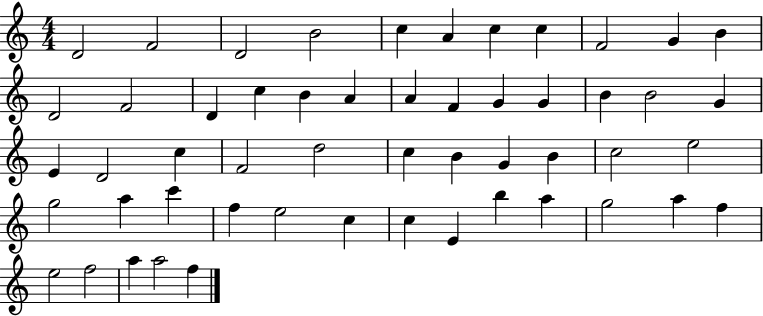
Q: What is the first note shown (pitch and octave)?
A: D4